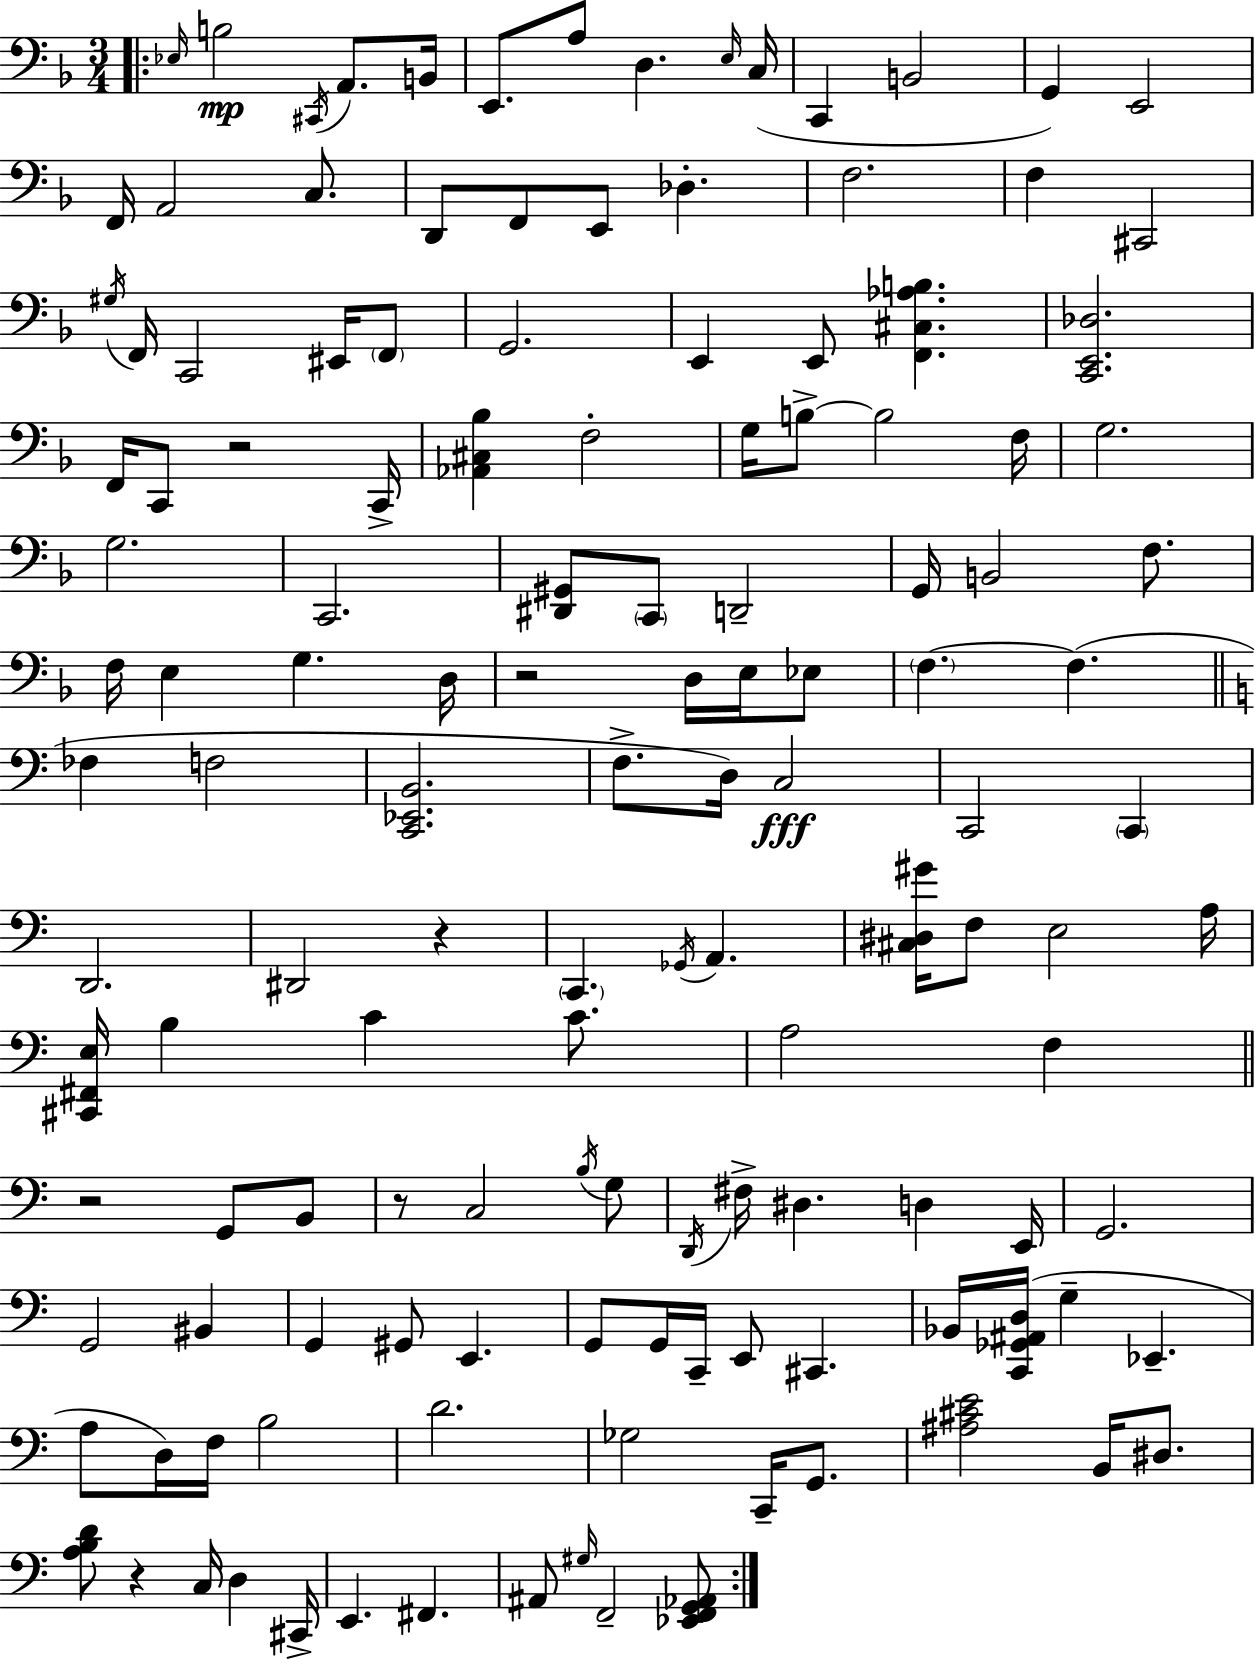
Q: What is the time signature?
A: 3/4